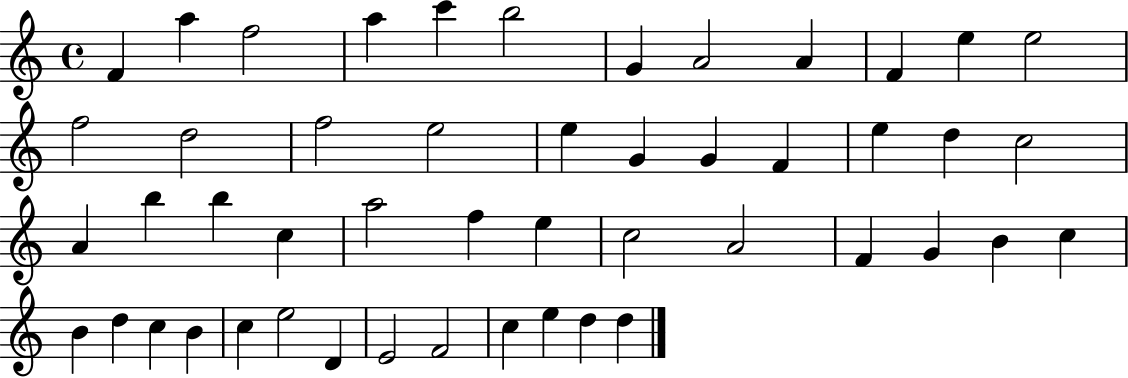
X:1
T:
M:C
L:1/8
K:C
F2 a2 f4 | a2 c'2 b4 | G2 A4 A2 | F2 e2 e4 |
f4 d4 | f4 e4 | e2 G2 G2 F2 | e2 d2 c4 |
A2 b2 b2 c2 | a4 f2 e2 | c4 A4 | F2 G2 B2 c2 |
B2 d2 c2 B2 | c2 e4 D2 | E4 F4 | c2 e2 d2 d2 |]